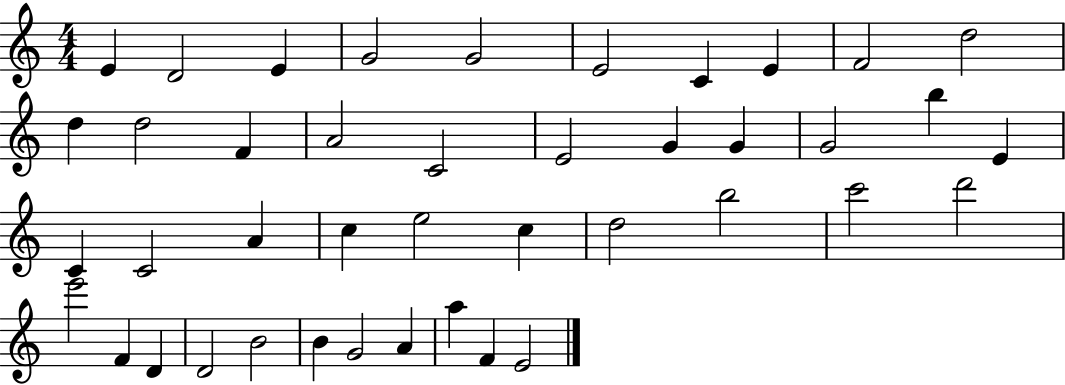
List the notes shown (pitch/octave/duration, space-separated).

E4/q D4/h E4/q G4/h G4/h E4/h C4/q E4/q F4/h D5/h D5/q D5/h F4/q A4/h C4/h E4/h G4/q G4/q G4/h B5/q E4/q C4/q C4/h A4/q C5/q E5/h C5/q D5/h B5/h C6/h D6/h E6/h F4/q D4/q D4/h B4/h B4/q G4/h A4/q A5/q F4/q E4/h